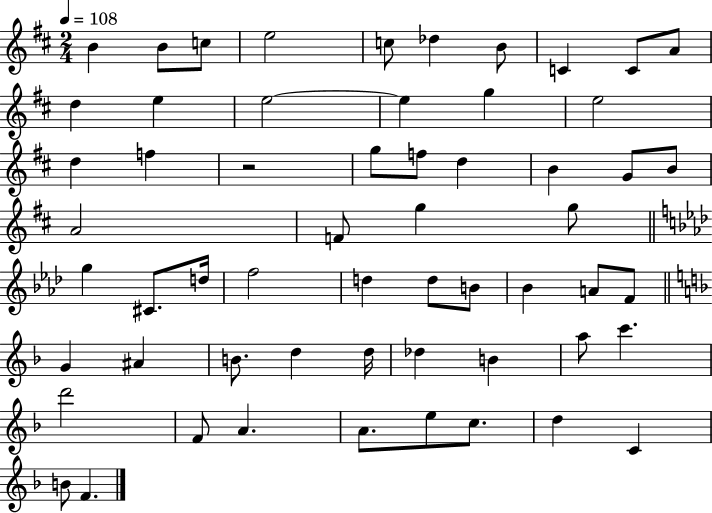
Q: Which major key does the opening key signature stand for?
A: D major